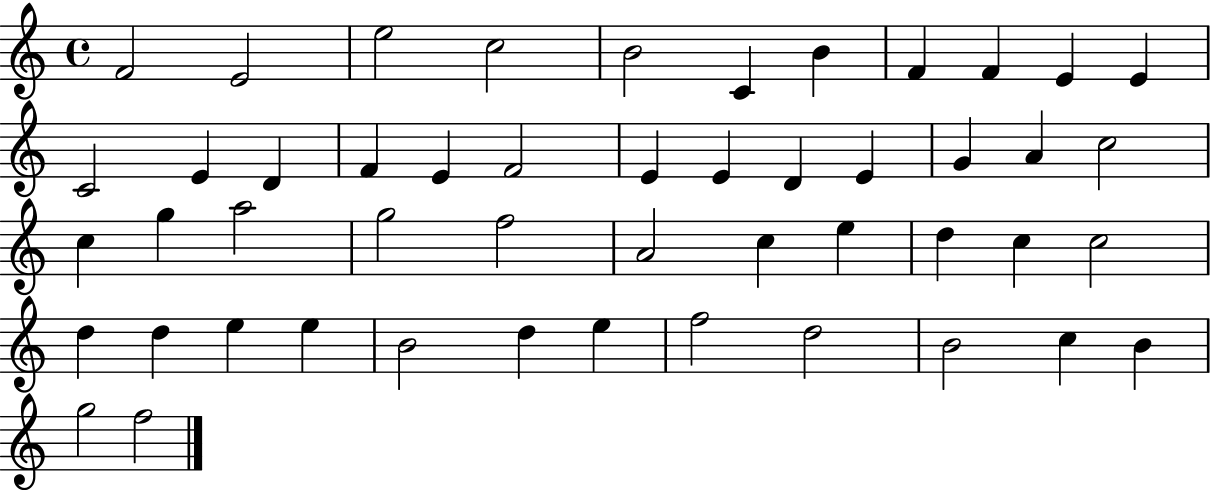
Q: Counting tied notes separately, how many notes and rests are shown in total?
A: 49